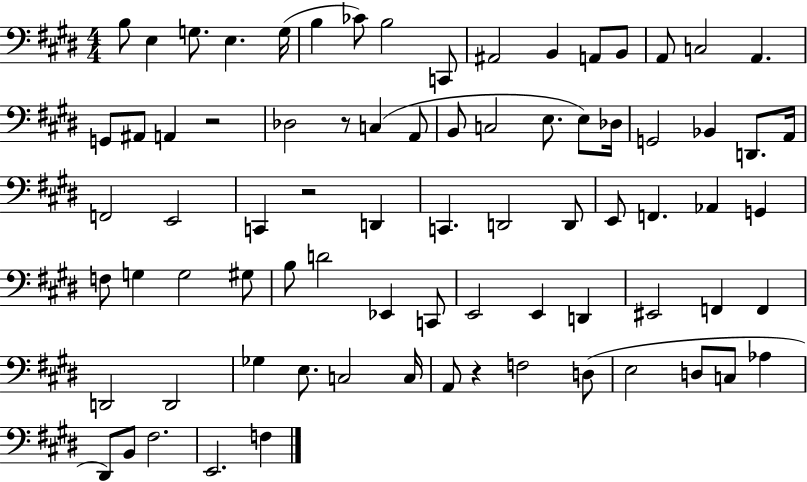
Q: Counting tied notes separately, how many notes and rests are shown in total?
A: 78